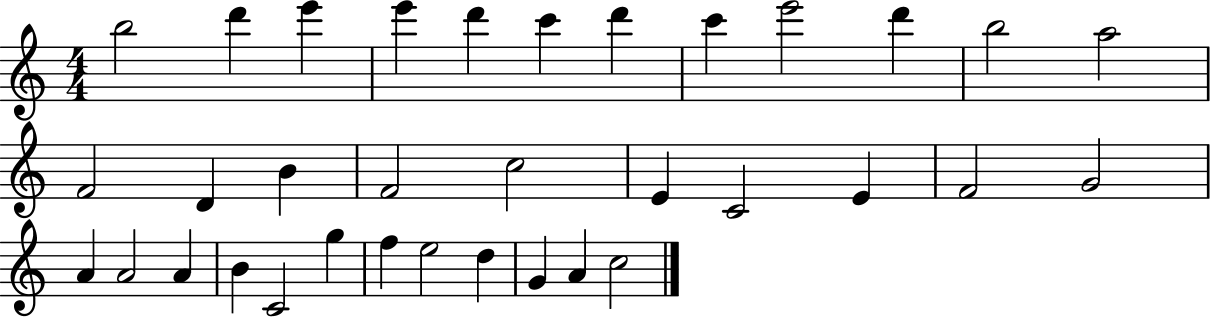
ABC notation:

X:1
T:
M:4/4
L:1/8
K:C
b4 d'2 e'2 | e'2 d'2 c'2 d'2 | c'2 e'4 d'2 | b4 a4 |
F4 D2 B2 | F4 c4 | E2 C4 E2 | F4 G4 |
A2 A4 A2 | B2 C4 g2 | f2 e4 d2 | G2 A2 c4 |]